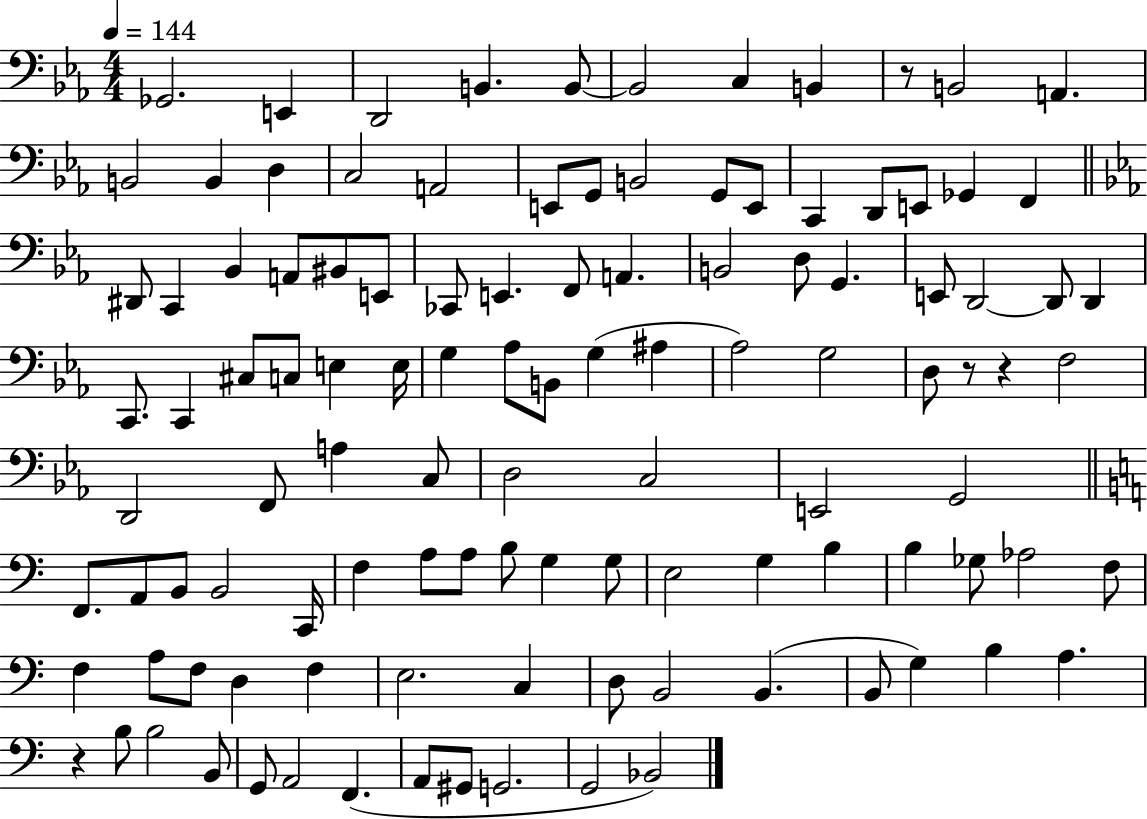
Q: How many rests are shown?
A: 4